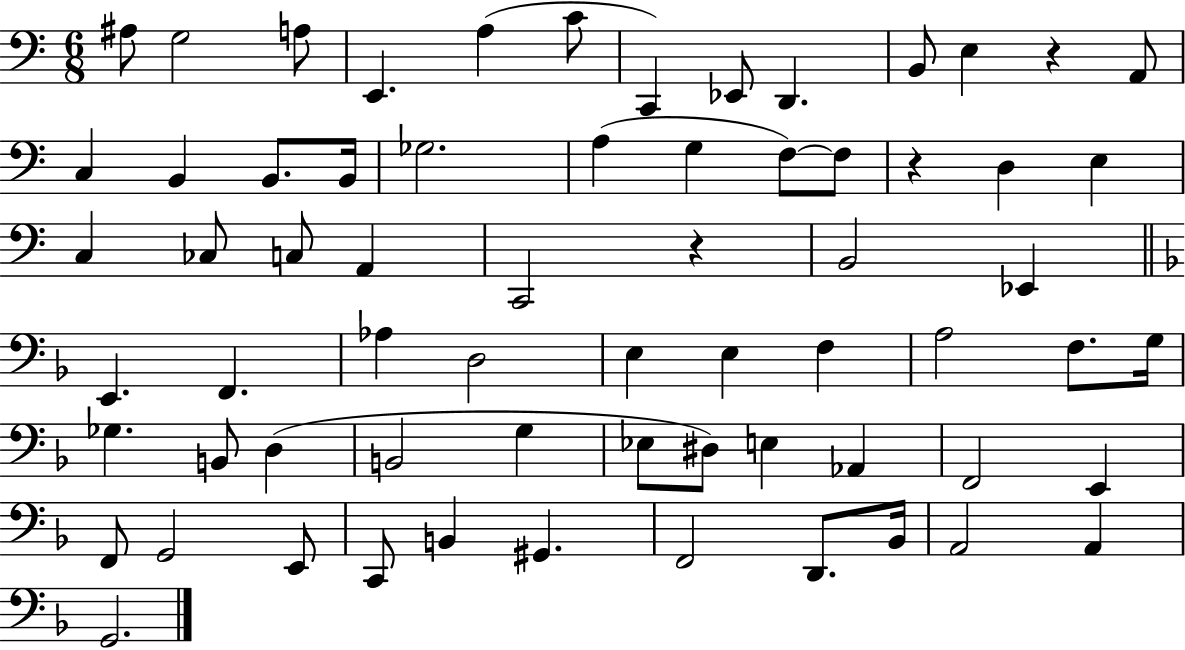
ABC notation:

X:1
T:
M:6/8
L:1/8
K:C clef=bass
^A, G,4 =A, | E,,3 (A,2 C | C,,2) _E,, D,,3 | B,, E,2 z2 A,, |
C,2 B,,2 B,,3/2 B,,/2 | _G,6 | (A,2 G,2 F,-) F, | z2 D,2 E,2 |
C,2 _C, =C, A,,2 | C,,4 z2 | B,,4 _E,,2 ||
K:Dm clef=bass
E,,3 F,,3 | _A,2 D,4 | E,2 E,2 F,2 | A,4 F,3/2 G,/2 |
_G,3 =B,, (D,2 | =B,,4 G,2 | _E, ^D,) =E,2 _A,,2 | F,,4 E,,2 |
F,, G,,4 E,, | C,, =B,,2 ^G,,3 | F,,4 D,,3/2 B,,/2 | A,,4 A,,2 |
G,,6 |]